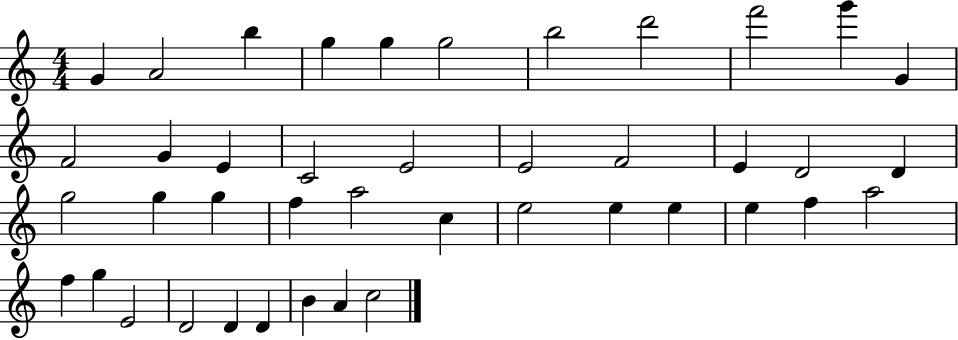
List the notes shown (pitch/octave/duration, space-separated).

G4/q A4/h B5/q G5/q G5/q G5/h B5/h D6/h F6/h G6/q G4/q F4/h G4/q E4/q C4/h E4/h E4/h F4/h E4/q D4/h D4/q G5/h G5/q G5/q F5/q A5/h C5/q E5/h E5/q E5/q E5/q F5/q A5/h F5/q G5/q E4/h D4/h D4/q D4/q B4/q A4/q C5/h